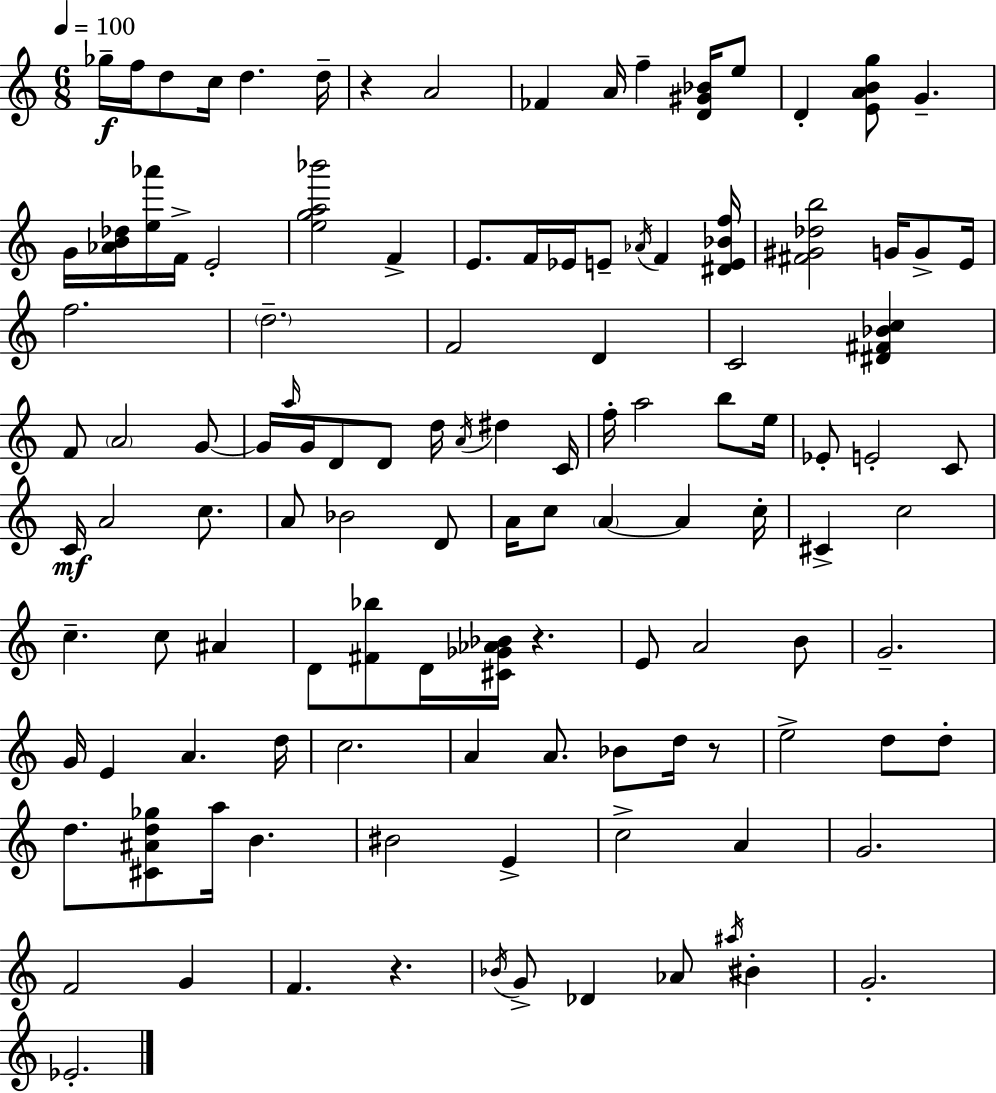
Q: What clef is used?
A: treble